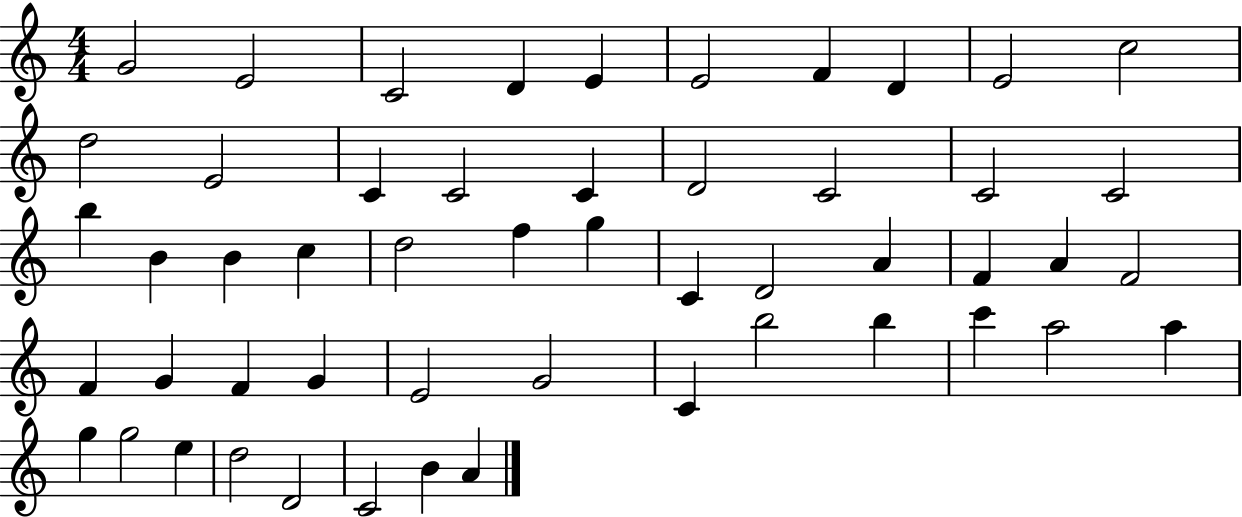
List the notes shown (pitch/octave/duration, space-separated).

G4/h E4/h C4/h D4/q E4/q E4/h F4/q D4/q E4/h C5/h D5/h E4/h C4/q C4/h C4/q D4/h C4/h C4/h C4/h B5/q B4/q B4/q C5/q D5/h F5/q G5/q C4/q D4/h A4/q F4/q A4/q F4/h F4/q G4/q F4/q G4/q E4/h G4/h C4/q B5/h B5/q C6/q A5/h A5/q G5/q G5/h E5/q D5/h D4/h C4/h B4/q A4/q